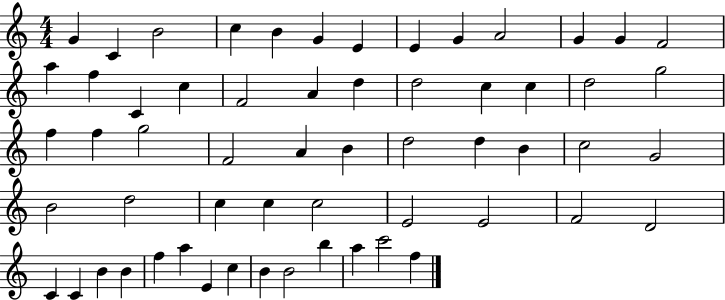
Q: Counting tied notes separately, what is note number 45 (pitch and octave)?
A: D4